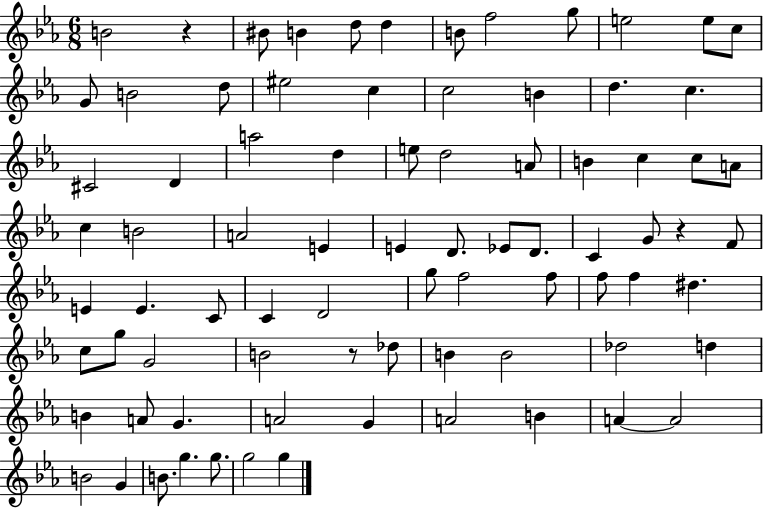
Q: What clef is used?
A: treble